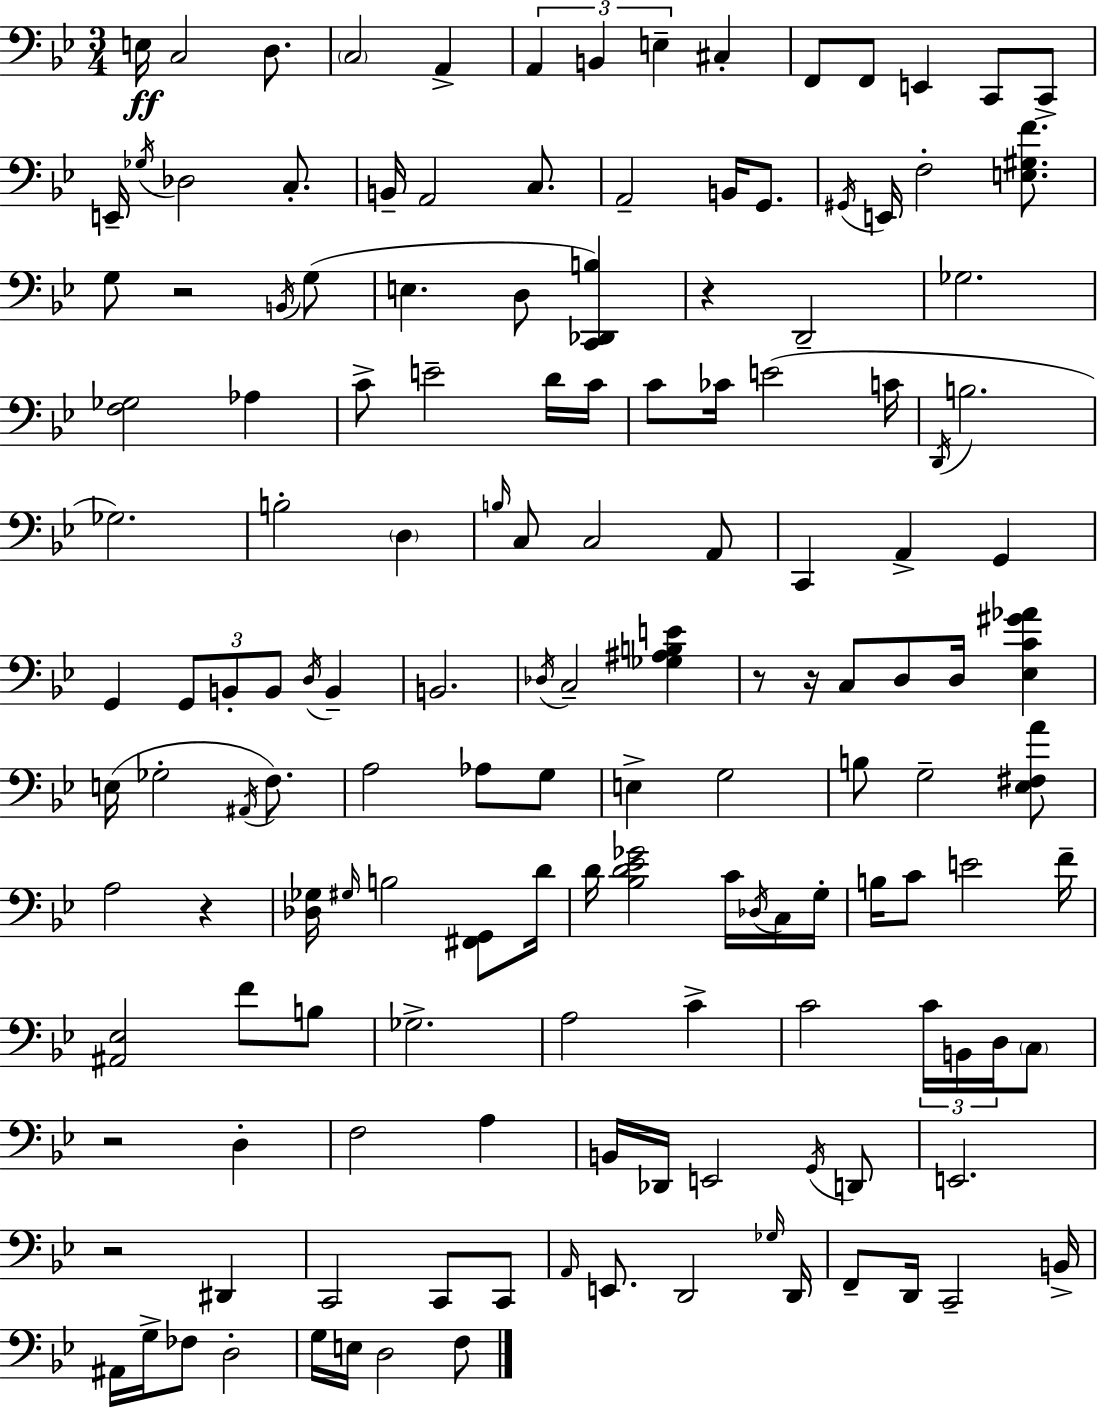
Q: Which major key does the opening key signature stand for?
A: Bb major